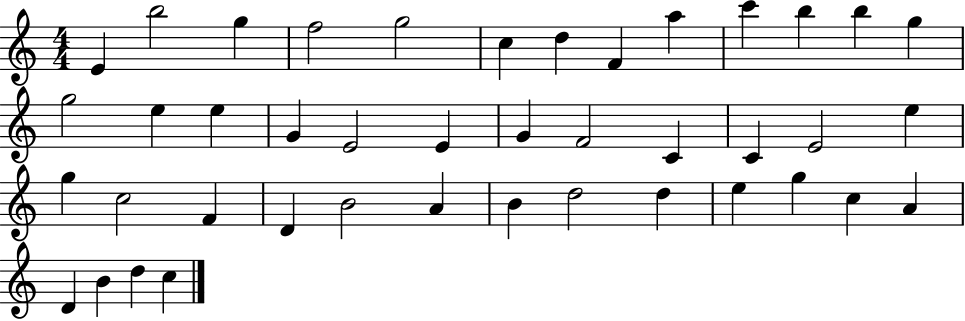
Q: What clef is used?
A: treble